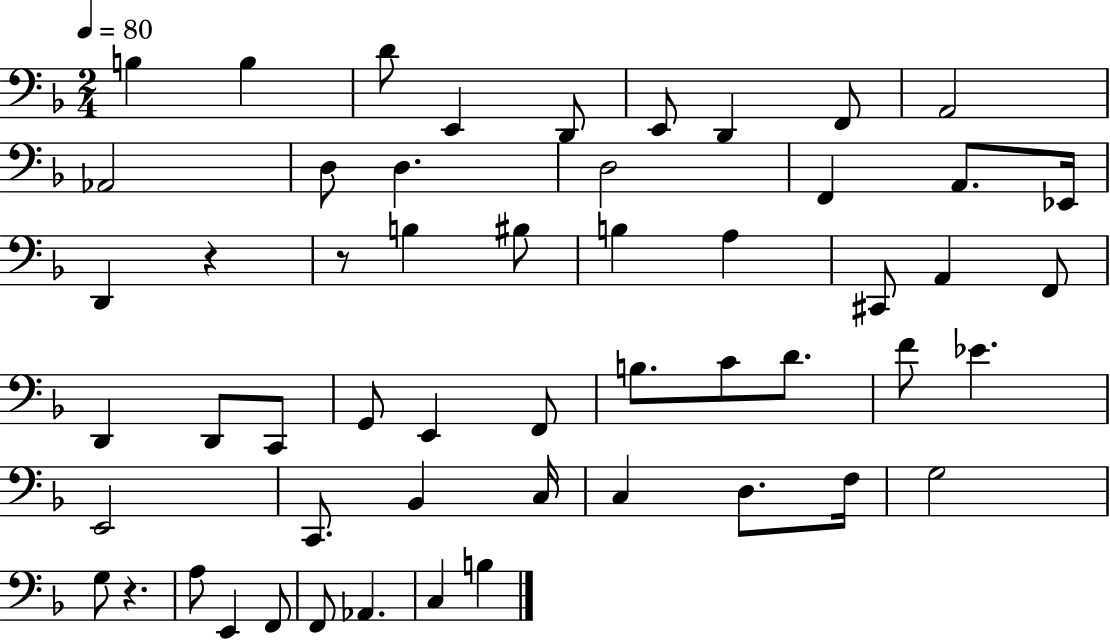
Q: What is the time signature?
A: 2/4